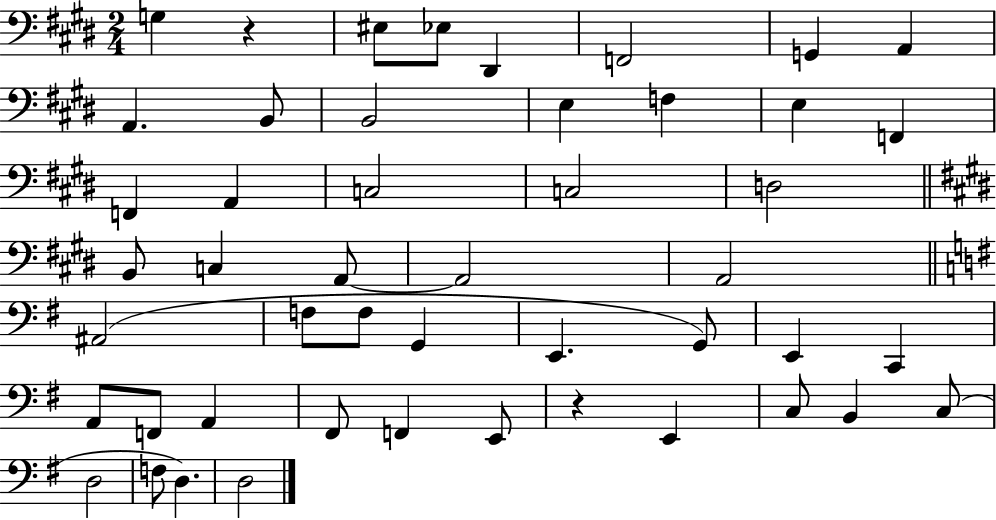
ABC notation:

X:1
T:
M:2/4
L:1/8
K:E clef=bass
=G,2 z2 | ^E, _E, D,,2 | =F,,4 | =G,,2 A,,2 |
A,,3 B,, | B,,4 | E,2 =F,2 | E,2 =F,,2 |
=F,,2 A,,2 | =C,4 | =C,4 | =D,4 ||
K:E clef=bass
B,, =C,2 A,,- | A,,4 | A,,4 ||
K:Em clef=bass
(^A,,4 | =F, =F, G,,2 | E,,3 G,,) | E,,2 C,,2 |
A,, =F,, A,,2 | F,, =F,,2 E,, | z2 E,,2 | C, B,,2 (C, |
D,4 | =F, D,3) | D,4 |]